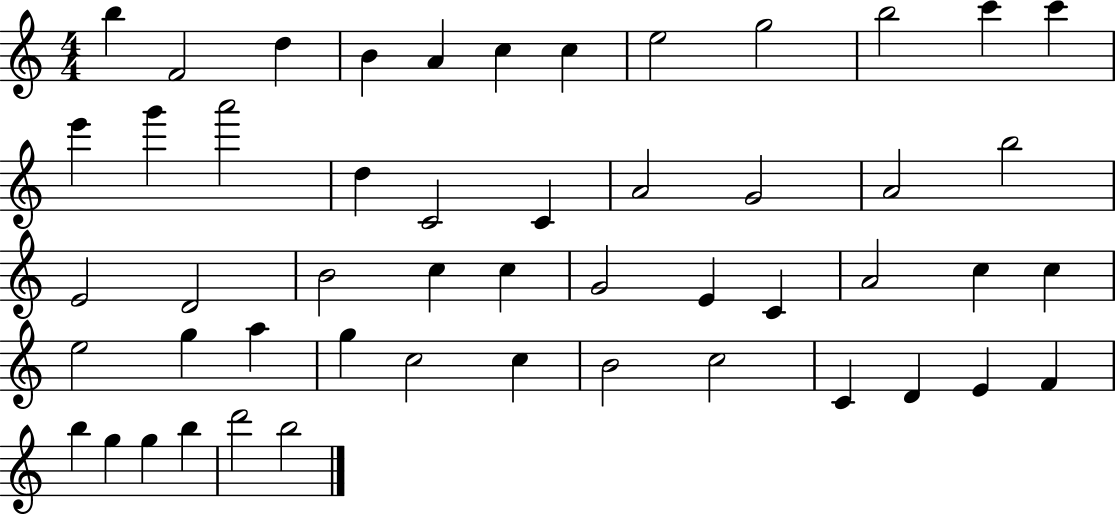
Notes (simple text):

B5/q F4/h D5/q B4/q A4/q C5/q C5/q E5/h G5/h B5/h C6/q C6/q E6/q G6/q A6/h D5/q C4/h C4/q A4/h G4/h A4/h B5/h E4/h D4/h B4/h C5/q C5/q G4/h E4/q C4/q A4/h C5/q C5/q E5/h G5/q A5/q G5/q C5/h C5/q B4/h C5/h C4/q D4/q E4/q F4/q B5/q G5/q G5/q B5/q D6/h B5/h